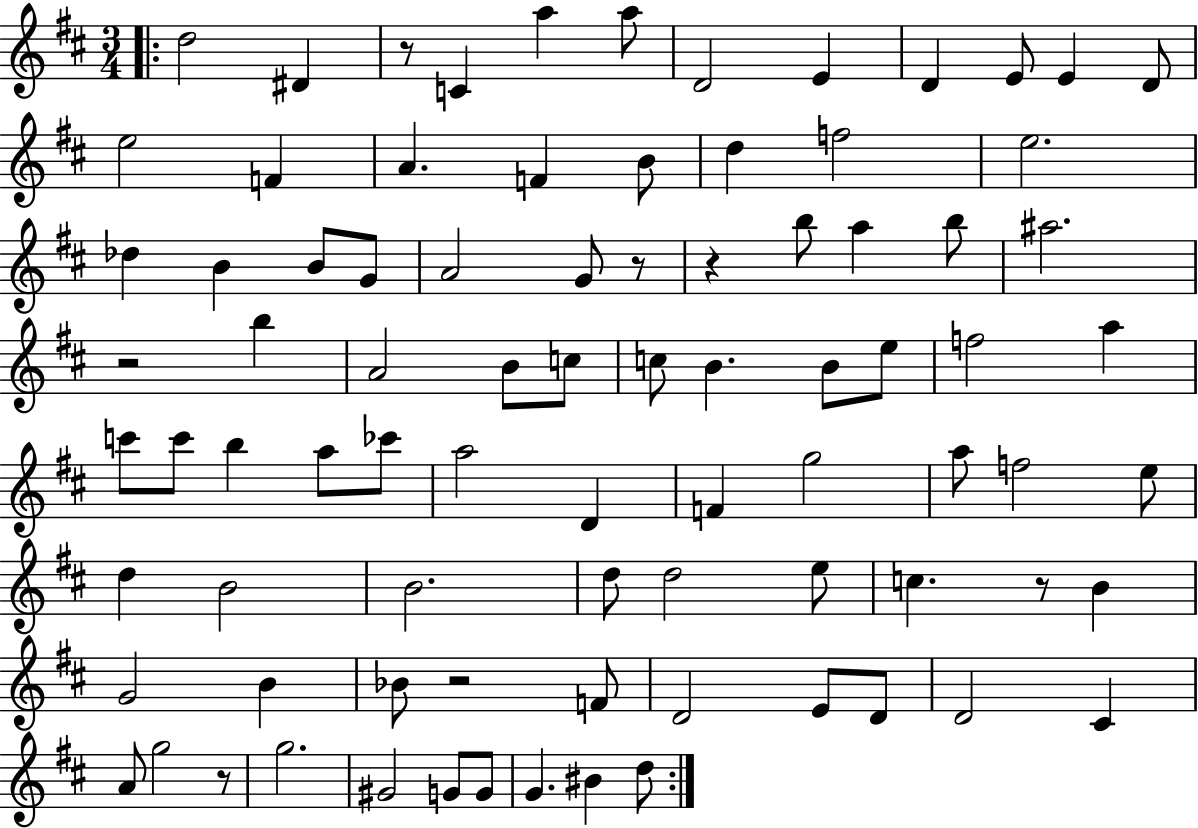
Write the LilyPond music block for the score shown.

{
  \clef treble
  \numericTimeSignature
  \time 3/4
  \key d \major
  \repeat volta 2 { \bar ".|:" d''2 dis'4 | r8 c'4 a''4 a''8 | d'2 e'4 | d'4 e'8 e'4 d'8 | \break e''2 f'4 | a'4. f'4 b'8 | d''4 f''2 | e''2. | \break des''4 b'4 b'8 g'8 | a'2 g'8 r8 | r4 b''8 a''4 b''8 | ais''2. | \break r2 b''4 | a'2 b'8 c''8 | c''8 b'4. b'8 e''8 | f''2 a''4 | \break c'''8 c'''8 b''4 a''8 ces'''8 | a''2 d'4 | f'4 g''2 | a''8 f''2 e''8 | \break d''4 b'2 | b'2. | d''8 d''2 e''8 | c''4. r8 b'4 | \break g'2 b'4 | bes'8 r2 f'8 | d'2 e'8 d'8 | d'2 cis'4 | \break a'8 g''2 r8 | g''2. | gis'2 g'8 g'8 | g'4. bis'4 d''8 | \break }
}